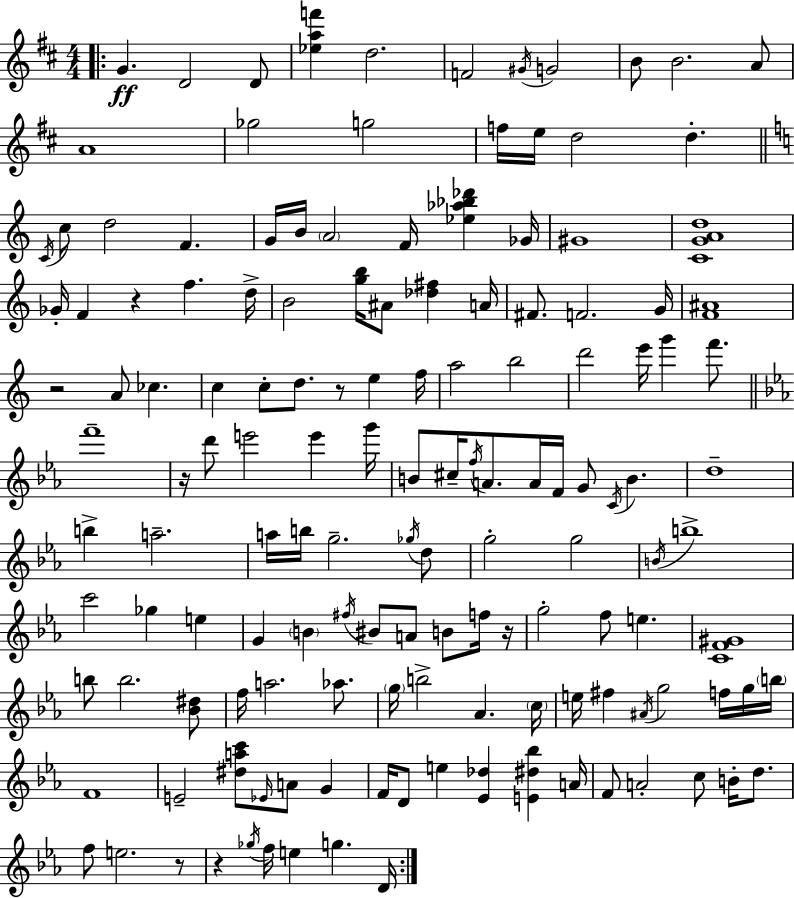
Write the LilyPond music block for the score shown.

{
  \clef treble
  \numericTimeSignature
  \time 4/4
  \key d \major
  \repeat volta 2 { \bar ".|:" g'4.\ff d'2 d'8 | <ees'' a'' f'''>4 d''2. | f'2 \acciaccatura { gis'16 } g'2 | b'8 b'2. a'8 | \break a'1 | ges''2 g''2 | f''16 e''16 d''2 d''4.-. | \bar "||" \break \key a \minor \acciaccatura { c'16 } c''8 d''2 f'4. | g'16 b'16 \parenthesize a'2 f'16 <ees'' aes'' bes'' des'''>4 ges'16 | gis'1 | <c' g' a' d''>1 | \break ges'16-. f'4 r4 f''4. d''16-> | b'2 <g'' b''>16 ais'8 <des'' fis''>4 a'16 | fis'8. f'2. g'16 | <f' ais'>1 | \break r2 a'8 ces''4. | c''4 c''8-. d''8. r8 e''4 f''16 | a''2 b''2 | d'''2 e'''16 g'''4 f'''8. | \break \bar "||" \break \key ees \major f'''1-- | r16 d'''8 e'''2 e'''4 g'''16 | b'8 cis''16-- \acciaccatura { f''16 } a'8. a'16 f'16 g'8 \acciaccatura { c'16 } b'4. | d''1-- | \break b''4-> a''2.-- | a''16 b''16 g''2.-- \acciaccatura { ges''16 } d''8 | g''2-. g''2 | \acciaccatura { b'16 } b''1-> | \break c'''2 ges''4 e''4 | g'4 \parenthesize b'4 \acciaccatura { fis''16 } bis'8 a'8 b'8 f''16 r16 | g''2-. f''8 e''4. | <c' f' gis'>1 | \break b''8 b''2. <bes' dis''>8 | f''16 a''2. aes''8. | \parenthesize g''16 b''2-> aes'4. \parenthesize c''16 | e''16 fis''4 \acciaccatura { ais'16 } g''2 f''16 g''16 \parenthesize b''16 | \break f'1 | e'2-- <dis'' a'' c'''>8 \grace { ees'16 } a'8 g'4 | f'16 d'8 e''4 <ees' des''>4 <e' dis'' bes''>4 a'16 | f'8 a'2-. c''8 b'16-. d''8. | \break f''8 e''2. r8 | r4 \acciaccatura { ges''16 } f''16 e''4 g''4. d'16 | }
}